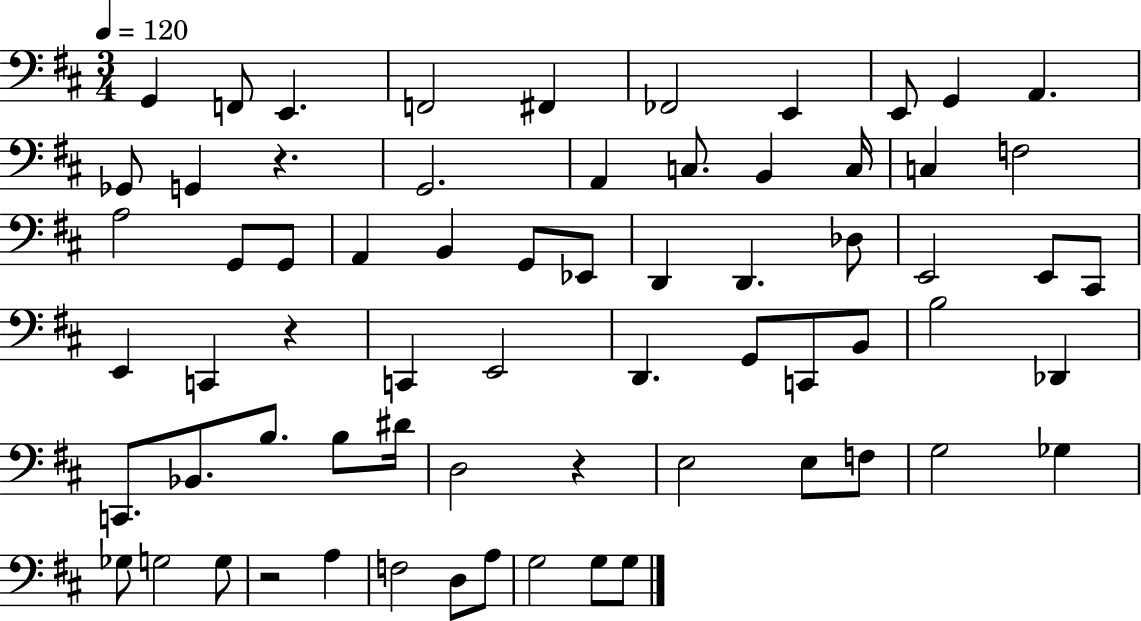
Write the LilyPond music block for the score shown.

{
  \clef bass
  \numericTimeSignature
  \time 3/4
  \key d \major
  \tempo 4 = 120
  g,4 f,8 e,4. | f,2 fis,4 | fes,2 e,4 | e,8 g,4 a,4. | \break ges,8 g,4 r4. | g,2. | a,4 c8. b,4 c16 | c4 f2 | \break a2 g,8 g,8 | a,4 b,4 g,8 ees,8 | d,4 d,4. des8 | e,2 e,8 cis,8 | \break e,4 c,4 r4 | c,4 e,2 | d,4. g,8 c,8 b,8 | b2 des,4 | \break c,8. bes,8. b8. b8 dis'16 | d2 r4 | e2 e8 f8 | g2 ges4 | \break ges8 g2 g8 | r2 a4 | f2 d8 a8 | g2 g8 g8 | \break \bar "|."
}